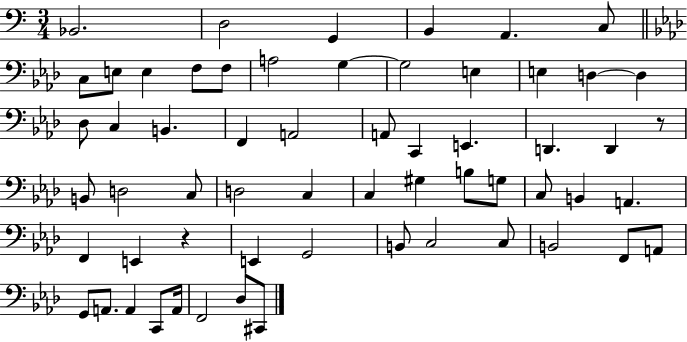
X:1
T:
M:3/4
L:1/8
K:C clef=bass
_B,,6 | D,4 G,,2 | B,,2 A,,3 C, ||
K:Fm clef=bass
C, =E, =E,2 F, F, | =A,4 G,2- | G,4 =E,2 | =E,2 =D,2- =D,2 |
D, C,2 =B,,3 | F,,2 =A,,4 | =A,, C,,2 =E,,3 | =D,,3 =D,,2 z |
=B,, =D,4 C, | =D,4 C,2 | C,2 ^G,2 =B, =G, | C, =B,,2 =A,,3 |
F,,2 =E,,2 z2 | =E,,2 G,,4 | =B,, C,4 C, | =B,,4 F,, =A,, |
G,, =A,,3/2 =A,,2 C,, =A,,/2 | F,,4 D, ^C,, |]